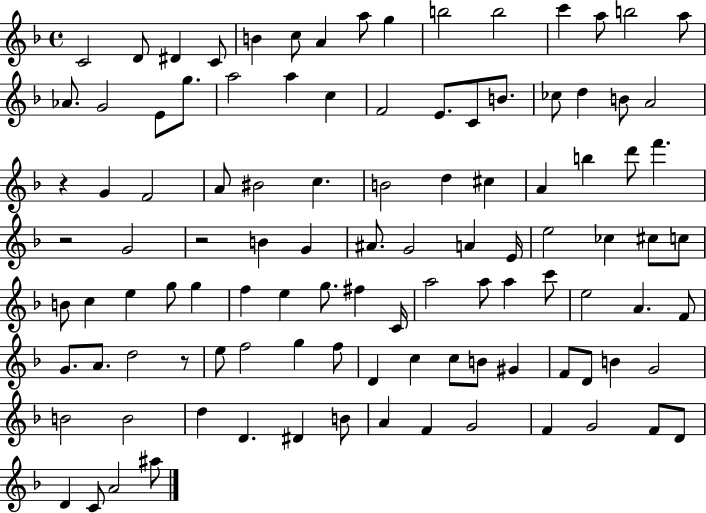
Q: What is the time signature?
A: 4/4